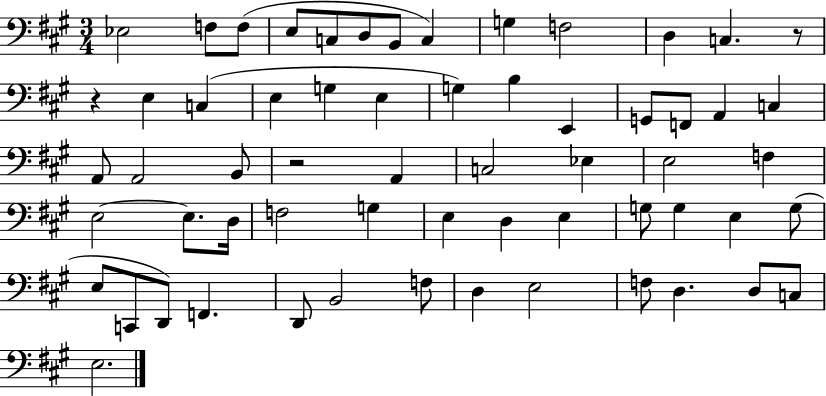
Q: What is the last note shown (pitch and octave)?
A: E3